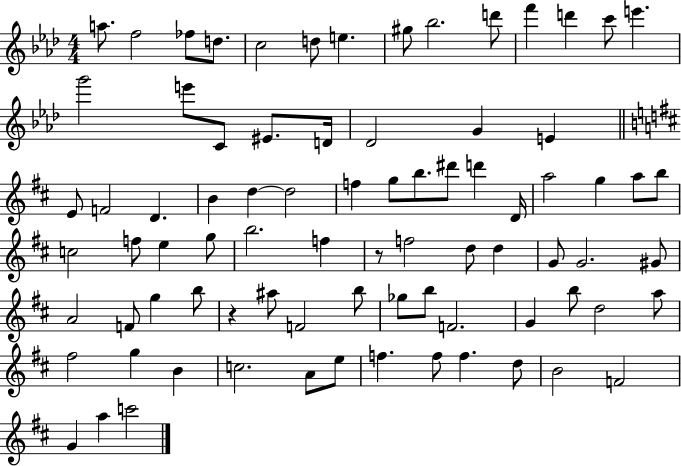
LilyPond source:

{
  \clef treble
  \numericTimeSignature
  \time 4/4
  \key aes \major
  a''8. f''2 fes''8 d''8. | c''2 d''8 e''4. | gis''8 bes''2. d'''8 | f'''4 d'''4 c'''8 e'''4. | \break g'''2 e'''8 c'8 eis'8. d'16 | des'2 g'4 e'4 | \bar "||" \break \key d \major e'8 f'2 d'4. | b'4 d''4~ d''2 | f''4 g''8 b''8. dis'''8 d'''4 d'16 | a''2 g''4 a''8 b''8 | \break c''2 f''8 e''4 g''8 | b''2. f''4 | r8 f''2 d''8 d''4 | g'8 g'2. gis'8 | \break a'2 f'8 g''4 b''8 | r4 ais''8 f'2 b''8 | ges''8 b''8 f'2. | g'4 b''8 d''2 a''8 | \break fis''2 g''4 b'4 | c''2. a'8 e''8 | f''4. f''8 f''4. d''8 | b'2 f'2 | \break g'4 a''4 c'''2 | \bar "|."
}